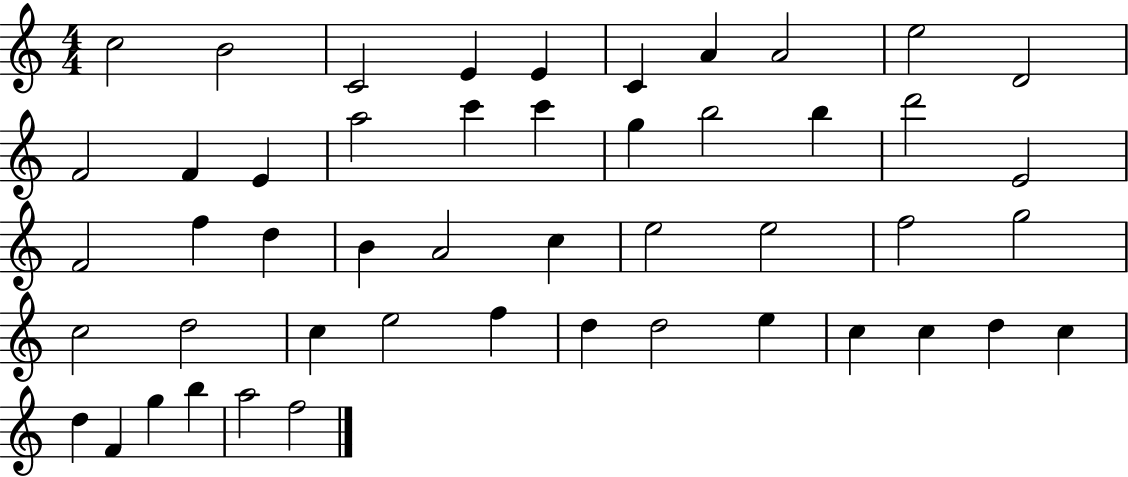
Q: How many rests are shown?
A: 0